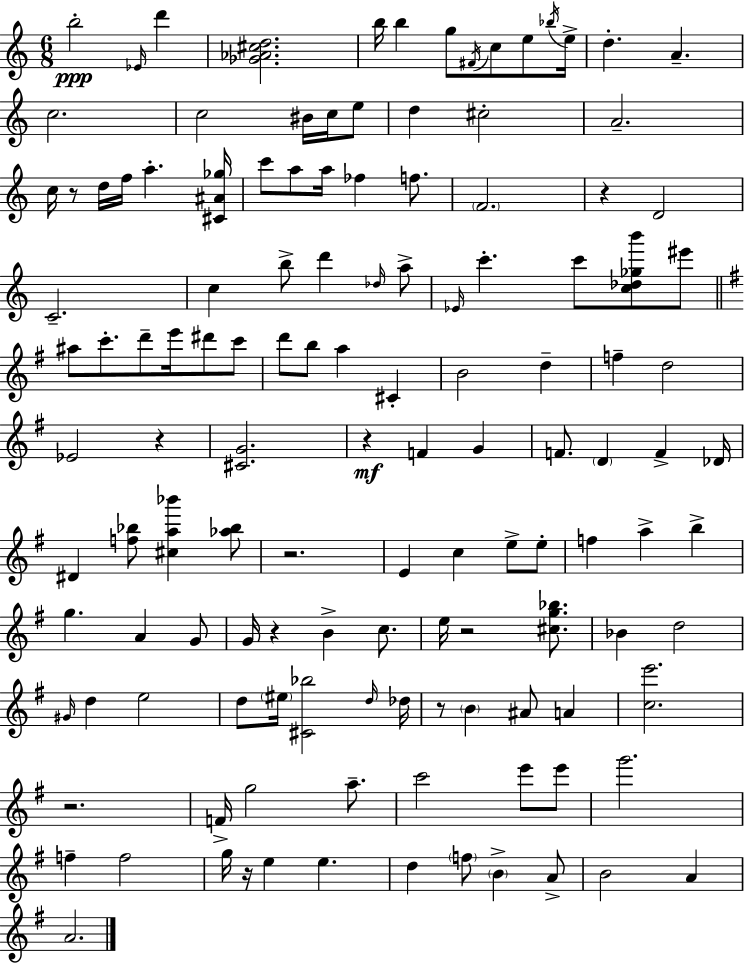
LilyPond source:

{
  \clef treble
  \numericTimeSignature
  \time 6/8
  \key c \major
  b''2-.\ppp \grace { ees'16 } d'''4 | <ges' aes' cis'' d''>2. | b''16 b''4 g''8 \acciaccatura { fis'16 } c''8 e''8 \acciaccatura { bes''16 } e''16-> | d''4.-. a'4.-- | \break c''2. | c''2 bis'16 c''16 e''8 | d''4 cis''2-. | a'2.-- | \break c''16 r8 d''16 f''16 a''4.-. <cis' ais' ges''>16 | c'''8 a''8 a''16 fes''4 f''8. | \parenthesize f'2. | r4 d'2 | \break c'2.-- | c''4 b''8-> d'''4 \grace { des''16 } a''8-> | \grace { ees'16 } c'''4.-. c'''8 <c'' des'' ges'' b'''>8 eis'''8 | \bar "||" \break \key e \minor ais''8 c'''8.-. d'''8-- e'''16 dis'''8 c'''8 | d'''8 b''8 a''4 cis'4-. | b'2 d''4-- | f''4-- d''2 | \break ees'2 r4 | <cis' g'>2. | r4\mf f'4 g'4 | f'8. \parenthesize d'4 f'4-> des'16 | \break dis'4 <f'' bes''>8 <cis'' a'' bes'''>4 <aes'' bes''>8 | r2. | e'4 c''4 e''8-> e''8-. | f''4 a''4-> b''4-> | \break g''4. a'4 g'8 | g'16 r4 b'4-> c''8. | e''16 r2 <cis'' g'' bes''>8. | bes'4 d''2 | \break \grace { gis'16 } d''4 e''2 | d''8 \parenthesize eis''16 <cis' bes''>2 \grace { d''16 } des''16 | r8 \parenthesize b'4 ais'8 a'4 | <c'' e'''>2. | \break r2. | f'16-> g''2 a''8.-- | c'''2 e'''8 e'''8 | g'''2. | \break f''4-- f''2 | g''16 r16 e''4 e''4. | d''4 \parenthesize f''8 \parenthesize b'4-> a'8-> | b'2 a'4 | \break a'2. | \bar "|."
}